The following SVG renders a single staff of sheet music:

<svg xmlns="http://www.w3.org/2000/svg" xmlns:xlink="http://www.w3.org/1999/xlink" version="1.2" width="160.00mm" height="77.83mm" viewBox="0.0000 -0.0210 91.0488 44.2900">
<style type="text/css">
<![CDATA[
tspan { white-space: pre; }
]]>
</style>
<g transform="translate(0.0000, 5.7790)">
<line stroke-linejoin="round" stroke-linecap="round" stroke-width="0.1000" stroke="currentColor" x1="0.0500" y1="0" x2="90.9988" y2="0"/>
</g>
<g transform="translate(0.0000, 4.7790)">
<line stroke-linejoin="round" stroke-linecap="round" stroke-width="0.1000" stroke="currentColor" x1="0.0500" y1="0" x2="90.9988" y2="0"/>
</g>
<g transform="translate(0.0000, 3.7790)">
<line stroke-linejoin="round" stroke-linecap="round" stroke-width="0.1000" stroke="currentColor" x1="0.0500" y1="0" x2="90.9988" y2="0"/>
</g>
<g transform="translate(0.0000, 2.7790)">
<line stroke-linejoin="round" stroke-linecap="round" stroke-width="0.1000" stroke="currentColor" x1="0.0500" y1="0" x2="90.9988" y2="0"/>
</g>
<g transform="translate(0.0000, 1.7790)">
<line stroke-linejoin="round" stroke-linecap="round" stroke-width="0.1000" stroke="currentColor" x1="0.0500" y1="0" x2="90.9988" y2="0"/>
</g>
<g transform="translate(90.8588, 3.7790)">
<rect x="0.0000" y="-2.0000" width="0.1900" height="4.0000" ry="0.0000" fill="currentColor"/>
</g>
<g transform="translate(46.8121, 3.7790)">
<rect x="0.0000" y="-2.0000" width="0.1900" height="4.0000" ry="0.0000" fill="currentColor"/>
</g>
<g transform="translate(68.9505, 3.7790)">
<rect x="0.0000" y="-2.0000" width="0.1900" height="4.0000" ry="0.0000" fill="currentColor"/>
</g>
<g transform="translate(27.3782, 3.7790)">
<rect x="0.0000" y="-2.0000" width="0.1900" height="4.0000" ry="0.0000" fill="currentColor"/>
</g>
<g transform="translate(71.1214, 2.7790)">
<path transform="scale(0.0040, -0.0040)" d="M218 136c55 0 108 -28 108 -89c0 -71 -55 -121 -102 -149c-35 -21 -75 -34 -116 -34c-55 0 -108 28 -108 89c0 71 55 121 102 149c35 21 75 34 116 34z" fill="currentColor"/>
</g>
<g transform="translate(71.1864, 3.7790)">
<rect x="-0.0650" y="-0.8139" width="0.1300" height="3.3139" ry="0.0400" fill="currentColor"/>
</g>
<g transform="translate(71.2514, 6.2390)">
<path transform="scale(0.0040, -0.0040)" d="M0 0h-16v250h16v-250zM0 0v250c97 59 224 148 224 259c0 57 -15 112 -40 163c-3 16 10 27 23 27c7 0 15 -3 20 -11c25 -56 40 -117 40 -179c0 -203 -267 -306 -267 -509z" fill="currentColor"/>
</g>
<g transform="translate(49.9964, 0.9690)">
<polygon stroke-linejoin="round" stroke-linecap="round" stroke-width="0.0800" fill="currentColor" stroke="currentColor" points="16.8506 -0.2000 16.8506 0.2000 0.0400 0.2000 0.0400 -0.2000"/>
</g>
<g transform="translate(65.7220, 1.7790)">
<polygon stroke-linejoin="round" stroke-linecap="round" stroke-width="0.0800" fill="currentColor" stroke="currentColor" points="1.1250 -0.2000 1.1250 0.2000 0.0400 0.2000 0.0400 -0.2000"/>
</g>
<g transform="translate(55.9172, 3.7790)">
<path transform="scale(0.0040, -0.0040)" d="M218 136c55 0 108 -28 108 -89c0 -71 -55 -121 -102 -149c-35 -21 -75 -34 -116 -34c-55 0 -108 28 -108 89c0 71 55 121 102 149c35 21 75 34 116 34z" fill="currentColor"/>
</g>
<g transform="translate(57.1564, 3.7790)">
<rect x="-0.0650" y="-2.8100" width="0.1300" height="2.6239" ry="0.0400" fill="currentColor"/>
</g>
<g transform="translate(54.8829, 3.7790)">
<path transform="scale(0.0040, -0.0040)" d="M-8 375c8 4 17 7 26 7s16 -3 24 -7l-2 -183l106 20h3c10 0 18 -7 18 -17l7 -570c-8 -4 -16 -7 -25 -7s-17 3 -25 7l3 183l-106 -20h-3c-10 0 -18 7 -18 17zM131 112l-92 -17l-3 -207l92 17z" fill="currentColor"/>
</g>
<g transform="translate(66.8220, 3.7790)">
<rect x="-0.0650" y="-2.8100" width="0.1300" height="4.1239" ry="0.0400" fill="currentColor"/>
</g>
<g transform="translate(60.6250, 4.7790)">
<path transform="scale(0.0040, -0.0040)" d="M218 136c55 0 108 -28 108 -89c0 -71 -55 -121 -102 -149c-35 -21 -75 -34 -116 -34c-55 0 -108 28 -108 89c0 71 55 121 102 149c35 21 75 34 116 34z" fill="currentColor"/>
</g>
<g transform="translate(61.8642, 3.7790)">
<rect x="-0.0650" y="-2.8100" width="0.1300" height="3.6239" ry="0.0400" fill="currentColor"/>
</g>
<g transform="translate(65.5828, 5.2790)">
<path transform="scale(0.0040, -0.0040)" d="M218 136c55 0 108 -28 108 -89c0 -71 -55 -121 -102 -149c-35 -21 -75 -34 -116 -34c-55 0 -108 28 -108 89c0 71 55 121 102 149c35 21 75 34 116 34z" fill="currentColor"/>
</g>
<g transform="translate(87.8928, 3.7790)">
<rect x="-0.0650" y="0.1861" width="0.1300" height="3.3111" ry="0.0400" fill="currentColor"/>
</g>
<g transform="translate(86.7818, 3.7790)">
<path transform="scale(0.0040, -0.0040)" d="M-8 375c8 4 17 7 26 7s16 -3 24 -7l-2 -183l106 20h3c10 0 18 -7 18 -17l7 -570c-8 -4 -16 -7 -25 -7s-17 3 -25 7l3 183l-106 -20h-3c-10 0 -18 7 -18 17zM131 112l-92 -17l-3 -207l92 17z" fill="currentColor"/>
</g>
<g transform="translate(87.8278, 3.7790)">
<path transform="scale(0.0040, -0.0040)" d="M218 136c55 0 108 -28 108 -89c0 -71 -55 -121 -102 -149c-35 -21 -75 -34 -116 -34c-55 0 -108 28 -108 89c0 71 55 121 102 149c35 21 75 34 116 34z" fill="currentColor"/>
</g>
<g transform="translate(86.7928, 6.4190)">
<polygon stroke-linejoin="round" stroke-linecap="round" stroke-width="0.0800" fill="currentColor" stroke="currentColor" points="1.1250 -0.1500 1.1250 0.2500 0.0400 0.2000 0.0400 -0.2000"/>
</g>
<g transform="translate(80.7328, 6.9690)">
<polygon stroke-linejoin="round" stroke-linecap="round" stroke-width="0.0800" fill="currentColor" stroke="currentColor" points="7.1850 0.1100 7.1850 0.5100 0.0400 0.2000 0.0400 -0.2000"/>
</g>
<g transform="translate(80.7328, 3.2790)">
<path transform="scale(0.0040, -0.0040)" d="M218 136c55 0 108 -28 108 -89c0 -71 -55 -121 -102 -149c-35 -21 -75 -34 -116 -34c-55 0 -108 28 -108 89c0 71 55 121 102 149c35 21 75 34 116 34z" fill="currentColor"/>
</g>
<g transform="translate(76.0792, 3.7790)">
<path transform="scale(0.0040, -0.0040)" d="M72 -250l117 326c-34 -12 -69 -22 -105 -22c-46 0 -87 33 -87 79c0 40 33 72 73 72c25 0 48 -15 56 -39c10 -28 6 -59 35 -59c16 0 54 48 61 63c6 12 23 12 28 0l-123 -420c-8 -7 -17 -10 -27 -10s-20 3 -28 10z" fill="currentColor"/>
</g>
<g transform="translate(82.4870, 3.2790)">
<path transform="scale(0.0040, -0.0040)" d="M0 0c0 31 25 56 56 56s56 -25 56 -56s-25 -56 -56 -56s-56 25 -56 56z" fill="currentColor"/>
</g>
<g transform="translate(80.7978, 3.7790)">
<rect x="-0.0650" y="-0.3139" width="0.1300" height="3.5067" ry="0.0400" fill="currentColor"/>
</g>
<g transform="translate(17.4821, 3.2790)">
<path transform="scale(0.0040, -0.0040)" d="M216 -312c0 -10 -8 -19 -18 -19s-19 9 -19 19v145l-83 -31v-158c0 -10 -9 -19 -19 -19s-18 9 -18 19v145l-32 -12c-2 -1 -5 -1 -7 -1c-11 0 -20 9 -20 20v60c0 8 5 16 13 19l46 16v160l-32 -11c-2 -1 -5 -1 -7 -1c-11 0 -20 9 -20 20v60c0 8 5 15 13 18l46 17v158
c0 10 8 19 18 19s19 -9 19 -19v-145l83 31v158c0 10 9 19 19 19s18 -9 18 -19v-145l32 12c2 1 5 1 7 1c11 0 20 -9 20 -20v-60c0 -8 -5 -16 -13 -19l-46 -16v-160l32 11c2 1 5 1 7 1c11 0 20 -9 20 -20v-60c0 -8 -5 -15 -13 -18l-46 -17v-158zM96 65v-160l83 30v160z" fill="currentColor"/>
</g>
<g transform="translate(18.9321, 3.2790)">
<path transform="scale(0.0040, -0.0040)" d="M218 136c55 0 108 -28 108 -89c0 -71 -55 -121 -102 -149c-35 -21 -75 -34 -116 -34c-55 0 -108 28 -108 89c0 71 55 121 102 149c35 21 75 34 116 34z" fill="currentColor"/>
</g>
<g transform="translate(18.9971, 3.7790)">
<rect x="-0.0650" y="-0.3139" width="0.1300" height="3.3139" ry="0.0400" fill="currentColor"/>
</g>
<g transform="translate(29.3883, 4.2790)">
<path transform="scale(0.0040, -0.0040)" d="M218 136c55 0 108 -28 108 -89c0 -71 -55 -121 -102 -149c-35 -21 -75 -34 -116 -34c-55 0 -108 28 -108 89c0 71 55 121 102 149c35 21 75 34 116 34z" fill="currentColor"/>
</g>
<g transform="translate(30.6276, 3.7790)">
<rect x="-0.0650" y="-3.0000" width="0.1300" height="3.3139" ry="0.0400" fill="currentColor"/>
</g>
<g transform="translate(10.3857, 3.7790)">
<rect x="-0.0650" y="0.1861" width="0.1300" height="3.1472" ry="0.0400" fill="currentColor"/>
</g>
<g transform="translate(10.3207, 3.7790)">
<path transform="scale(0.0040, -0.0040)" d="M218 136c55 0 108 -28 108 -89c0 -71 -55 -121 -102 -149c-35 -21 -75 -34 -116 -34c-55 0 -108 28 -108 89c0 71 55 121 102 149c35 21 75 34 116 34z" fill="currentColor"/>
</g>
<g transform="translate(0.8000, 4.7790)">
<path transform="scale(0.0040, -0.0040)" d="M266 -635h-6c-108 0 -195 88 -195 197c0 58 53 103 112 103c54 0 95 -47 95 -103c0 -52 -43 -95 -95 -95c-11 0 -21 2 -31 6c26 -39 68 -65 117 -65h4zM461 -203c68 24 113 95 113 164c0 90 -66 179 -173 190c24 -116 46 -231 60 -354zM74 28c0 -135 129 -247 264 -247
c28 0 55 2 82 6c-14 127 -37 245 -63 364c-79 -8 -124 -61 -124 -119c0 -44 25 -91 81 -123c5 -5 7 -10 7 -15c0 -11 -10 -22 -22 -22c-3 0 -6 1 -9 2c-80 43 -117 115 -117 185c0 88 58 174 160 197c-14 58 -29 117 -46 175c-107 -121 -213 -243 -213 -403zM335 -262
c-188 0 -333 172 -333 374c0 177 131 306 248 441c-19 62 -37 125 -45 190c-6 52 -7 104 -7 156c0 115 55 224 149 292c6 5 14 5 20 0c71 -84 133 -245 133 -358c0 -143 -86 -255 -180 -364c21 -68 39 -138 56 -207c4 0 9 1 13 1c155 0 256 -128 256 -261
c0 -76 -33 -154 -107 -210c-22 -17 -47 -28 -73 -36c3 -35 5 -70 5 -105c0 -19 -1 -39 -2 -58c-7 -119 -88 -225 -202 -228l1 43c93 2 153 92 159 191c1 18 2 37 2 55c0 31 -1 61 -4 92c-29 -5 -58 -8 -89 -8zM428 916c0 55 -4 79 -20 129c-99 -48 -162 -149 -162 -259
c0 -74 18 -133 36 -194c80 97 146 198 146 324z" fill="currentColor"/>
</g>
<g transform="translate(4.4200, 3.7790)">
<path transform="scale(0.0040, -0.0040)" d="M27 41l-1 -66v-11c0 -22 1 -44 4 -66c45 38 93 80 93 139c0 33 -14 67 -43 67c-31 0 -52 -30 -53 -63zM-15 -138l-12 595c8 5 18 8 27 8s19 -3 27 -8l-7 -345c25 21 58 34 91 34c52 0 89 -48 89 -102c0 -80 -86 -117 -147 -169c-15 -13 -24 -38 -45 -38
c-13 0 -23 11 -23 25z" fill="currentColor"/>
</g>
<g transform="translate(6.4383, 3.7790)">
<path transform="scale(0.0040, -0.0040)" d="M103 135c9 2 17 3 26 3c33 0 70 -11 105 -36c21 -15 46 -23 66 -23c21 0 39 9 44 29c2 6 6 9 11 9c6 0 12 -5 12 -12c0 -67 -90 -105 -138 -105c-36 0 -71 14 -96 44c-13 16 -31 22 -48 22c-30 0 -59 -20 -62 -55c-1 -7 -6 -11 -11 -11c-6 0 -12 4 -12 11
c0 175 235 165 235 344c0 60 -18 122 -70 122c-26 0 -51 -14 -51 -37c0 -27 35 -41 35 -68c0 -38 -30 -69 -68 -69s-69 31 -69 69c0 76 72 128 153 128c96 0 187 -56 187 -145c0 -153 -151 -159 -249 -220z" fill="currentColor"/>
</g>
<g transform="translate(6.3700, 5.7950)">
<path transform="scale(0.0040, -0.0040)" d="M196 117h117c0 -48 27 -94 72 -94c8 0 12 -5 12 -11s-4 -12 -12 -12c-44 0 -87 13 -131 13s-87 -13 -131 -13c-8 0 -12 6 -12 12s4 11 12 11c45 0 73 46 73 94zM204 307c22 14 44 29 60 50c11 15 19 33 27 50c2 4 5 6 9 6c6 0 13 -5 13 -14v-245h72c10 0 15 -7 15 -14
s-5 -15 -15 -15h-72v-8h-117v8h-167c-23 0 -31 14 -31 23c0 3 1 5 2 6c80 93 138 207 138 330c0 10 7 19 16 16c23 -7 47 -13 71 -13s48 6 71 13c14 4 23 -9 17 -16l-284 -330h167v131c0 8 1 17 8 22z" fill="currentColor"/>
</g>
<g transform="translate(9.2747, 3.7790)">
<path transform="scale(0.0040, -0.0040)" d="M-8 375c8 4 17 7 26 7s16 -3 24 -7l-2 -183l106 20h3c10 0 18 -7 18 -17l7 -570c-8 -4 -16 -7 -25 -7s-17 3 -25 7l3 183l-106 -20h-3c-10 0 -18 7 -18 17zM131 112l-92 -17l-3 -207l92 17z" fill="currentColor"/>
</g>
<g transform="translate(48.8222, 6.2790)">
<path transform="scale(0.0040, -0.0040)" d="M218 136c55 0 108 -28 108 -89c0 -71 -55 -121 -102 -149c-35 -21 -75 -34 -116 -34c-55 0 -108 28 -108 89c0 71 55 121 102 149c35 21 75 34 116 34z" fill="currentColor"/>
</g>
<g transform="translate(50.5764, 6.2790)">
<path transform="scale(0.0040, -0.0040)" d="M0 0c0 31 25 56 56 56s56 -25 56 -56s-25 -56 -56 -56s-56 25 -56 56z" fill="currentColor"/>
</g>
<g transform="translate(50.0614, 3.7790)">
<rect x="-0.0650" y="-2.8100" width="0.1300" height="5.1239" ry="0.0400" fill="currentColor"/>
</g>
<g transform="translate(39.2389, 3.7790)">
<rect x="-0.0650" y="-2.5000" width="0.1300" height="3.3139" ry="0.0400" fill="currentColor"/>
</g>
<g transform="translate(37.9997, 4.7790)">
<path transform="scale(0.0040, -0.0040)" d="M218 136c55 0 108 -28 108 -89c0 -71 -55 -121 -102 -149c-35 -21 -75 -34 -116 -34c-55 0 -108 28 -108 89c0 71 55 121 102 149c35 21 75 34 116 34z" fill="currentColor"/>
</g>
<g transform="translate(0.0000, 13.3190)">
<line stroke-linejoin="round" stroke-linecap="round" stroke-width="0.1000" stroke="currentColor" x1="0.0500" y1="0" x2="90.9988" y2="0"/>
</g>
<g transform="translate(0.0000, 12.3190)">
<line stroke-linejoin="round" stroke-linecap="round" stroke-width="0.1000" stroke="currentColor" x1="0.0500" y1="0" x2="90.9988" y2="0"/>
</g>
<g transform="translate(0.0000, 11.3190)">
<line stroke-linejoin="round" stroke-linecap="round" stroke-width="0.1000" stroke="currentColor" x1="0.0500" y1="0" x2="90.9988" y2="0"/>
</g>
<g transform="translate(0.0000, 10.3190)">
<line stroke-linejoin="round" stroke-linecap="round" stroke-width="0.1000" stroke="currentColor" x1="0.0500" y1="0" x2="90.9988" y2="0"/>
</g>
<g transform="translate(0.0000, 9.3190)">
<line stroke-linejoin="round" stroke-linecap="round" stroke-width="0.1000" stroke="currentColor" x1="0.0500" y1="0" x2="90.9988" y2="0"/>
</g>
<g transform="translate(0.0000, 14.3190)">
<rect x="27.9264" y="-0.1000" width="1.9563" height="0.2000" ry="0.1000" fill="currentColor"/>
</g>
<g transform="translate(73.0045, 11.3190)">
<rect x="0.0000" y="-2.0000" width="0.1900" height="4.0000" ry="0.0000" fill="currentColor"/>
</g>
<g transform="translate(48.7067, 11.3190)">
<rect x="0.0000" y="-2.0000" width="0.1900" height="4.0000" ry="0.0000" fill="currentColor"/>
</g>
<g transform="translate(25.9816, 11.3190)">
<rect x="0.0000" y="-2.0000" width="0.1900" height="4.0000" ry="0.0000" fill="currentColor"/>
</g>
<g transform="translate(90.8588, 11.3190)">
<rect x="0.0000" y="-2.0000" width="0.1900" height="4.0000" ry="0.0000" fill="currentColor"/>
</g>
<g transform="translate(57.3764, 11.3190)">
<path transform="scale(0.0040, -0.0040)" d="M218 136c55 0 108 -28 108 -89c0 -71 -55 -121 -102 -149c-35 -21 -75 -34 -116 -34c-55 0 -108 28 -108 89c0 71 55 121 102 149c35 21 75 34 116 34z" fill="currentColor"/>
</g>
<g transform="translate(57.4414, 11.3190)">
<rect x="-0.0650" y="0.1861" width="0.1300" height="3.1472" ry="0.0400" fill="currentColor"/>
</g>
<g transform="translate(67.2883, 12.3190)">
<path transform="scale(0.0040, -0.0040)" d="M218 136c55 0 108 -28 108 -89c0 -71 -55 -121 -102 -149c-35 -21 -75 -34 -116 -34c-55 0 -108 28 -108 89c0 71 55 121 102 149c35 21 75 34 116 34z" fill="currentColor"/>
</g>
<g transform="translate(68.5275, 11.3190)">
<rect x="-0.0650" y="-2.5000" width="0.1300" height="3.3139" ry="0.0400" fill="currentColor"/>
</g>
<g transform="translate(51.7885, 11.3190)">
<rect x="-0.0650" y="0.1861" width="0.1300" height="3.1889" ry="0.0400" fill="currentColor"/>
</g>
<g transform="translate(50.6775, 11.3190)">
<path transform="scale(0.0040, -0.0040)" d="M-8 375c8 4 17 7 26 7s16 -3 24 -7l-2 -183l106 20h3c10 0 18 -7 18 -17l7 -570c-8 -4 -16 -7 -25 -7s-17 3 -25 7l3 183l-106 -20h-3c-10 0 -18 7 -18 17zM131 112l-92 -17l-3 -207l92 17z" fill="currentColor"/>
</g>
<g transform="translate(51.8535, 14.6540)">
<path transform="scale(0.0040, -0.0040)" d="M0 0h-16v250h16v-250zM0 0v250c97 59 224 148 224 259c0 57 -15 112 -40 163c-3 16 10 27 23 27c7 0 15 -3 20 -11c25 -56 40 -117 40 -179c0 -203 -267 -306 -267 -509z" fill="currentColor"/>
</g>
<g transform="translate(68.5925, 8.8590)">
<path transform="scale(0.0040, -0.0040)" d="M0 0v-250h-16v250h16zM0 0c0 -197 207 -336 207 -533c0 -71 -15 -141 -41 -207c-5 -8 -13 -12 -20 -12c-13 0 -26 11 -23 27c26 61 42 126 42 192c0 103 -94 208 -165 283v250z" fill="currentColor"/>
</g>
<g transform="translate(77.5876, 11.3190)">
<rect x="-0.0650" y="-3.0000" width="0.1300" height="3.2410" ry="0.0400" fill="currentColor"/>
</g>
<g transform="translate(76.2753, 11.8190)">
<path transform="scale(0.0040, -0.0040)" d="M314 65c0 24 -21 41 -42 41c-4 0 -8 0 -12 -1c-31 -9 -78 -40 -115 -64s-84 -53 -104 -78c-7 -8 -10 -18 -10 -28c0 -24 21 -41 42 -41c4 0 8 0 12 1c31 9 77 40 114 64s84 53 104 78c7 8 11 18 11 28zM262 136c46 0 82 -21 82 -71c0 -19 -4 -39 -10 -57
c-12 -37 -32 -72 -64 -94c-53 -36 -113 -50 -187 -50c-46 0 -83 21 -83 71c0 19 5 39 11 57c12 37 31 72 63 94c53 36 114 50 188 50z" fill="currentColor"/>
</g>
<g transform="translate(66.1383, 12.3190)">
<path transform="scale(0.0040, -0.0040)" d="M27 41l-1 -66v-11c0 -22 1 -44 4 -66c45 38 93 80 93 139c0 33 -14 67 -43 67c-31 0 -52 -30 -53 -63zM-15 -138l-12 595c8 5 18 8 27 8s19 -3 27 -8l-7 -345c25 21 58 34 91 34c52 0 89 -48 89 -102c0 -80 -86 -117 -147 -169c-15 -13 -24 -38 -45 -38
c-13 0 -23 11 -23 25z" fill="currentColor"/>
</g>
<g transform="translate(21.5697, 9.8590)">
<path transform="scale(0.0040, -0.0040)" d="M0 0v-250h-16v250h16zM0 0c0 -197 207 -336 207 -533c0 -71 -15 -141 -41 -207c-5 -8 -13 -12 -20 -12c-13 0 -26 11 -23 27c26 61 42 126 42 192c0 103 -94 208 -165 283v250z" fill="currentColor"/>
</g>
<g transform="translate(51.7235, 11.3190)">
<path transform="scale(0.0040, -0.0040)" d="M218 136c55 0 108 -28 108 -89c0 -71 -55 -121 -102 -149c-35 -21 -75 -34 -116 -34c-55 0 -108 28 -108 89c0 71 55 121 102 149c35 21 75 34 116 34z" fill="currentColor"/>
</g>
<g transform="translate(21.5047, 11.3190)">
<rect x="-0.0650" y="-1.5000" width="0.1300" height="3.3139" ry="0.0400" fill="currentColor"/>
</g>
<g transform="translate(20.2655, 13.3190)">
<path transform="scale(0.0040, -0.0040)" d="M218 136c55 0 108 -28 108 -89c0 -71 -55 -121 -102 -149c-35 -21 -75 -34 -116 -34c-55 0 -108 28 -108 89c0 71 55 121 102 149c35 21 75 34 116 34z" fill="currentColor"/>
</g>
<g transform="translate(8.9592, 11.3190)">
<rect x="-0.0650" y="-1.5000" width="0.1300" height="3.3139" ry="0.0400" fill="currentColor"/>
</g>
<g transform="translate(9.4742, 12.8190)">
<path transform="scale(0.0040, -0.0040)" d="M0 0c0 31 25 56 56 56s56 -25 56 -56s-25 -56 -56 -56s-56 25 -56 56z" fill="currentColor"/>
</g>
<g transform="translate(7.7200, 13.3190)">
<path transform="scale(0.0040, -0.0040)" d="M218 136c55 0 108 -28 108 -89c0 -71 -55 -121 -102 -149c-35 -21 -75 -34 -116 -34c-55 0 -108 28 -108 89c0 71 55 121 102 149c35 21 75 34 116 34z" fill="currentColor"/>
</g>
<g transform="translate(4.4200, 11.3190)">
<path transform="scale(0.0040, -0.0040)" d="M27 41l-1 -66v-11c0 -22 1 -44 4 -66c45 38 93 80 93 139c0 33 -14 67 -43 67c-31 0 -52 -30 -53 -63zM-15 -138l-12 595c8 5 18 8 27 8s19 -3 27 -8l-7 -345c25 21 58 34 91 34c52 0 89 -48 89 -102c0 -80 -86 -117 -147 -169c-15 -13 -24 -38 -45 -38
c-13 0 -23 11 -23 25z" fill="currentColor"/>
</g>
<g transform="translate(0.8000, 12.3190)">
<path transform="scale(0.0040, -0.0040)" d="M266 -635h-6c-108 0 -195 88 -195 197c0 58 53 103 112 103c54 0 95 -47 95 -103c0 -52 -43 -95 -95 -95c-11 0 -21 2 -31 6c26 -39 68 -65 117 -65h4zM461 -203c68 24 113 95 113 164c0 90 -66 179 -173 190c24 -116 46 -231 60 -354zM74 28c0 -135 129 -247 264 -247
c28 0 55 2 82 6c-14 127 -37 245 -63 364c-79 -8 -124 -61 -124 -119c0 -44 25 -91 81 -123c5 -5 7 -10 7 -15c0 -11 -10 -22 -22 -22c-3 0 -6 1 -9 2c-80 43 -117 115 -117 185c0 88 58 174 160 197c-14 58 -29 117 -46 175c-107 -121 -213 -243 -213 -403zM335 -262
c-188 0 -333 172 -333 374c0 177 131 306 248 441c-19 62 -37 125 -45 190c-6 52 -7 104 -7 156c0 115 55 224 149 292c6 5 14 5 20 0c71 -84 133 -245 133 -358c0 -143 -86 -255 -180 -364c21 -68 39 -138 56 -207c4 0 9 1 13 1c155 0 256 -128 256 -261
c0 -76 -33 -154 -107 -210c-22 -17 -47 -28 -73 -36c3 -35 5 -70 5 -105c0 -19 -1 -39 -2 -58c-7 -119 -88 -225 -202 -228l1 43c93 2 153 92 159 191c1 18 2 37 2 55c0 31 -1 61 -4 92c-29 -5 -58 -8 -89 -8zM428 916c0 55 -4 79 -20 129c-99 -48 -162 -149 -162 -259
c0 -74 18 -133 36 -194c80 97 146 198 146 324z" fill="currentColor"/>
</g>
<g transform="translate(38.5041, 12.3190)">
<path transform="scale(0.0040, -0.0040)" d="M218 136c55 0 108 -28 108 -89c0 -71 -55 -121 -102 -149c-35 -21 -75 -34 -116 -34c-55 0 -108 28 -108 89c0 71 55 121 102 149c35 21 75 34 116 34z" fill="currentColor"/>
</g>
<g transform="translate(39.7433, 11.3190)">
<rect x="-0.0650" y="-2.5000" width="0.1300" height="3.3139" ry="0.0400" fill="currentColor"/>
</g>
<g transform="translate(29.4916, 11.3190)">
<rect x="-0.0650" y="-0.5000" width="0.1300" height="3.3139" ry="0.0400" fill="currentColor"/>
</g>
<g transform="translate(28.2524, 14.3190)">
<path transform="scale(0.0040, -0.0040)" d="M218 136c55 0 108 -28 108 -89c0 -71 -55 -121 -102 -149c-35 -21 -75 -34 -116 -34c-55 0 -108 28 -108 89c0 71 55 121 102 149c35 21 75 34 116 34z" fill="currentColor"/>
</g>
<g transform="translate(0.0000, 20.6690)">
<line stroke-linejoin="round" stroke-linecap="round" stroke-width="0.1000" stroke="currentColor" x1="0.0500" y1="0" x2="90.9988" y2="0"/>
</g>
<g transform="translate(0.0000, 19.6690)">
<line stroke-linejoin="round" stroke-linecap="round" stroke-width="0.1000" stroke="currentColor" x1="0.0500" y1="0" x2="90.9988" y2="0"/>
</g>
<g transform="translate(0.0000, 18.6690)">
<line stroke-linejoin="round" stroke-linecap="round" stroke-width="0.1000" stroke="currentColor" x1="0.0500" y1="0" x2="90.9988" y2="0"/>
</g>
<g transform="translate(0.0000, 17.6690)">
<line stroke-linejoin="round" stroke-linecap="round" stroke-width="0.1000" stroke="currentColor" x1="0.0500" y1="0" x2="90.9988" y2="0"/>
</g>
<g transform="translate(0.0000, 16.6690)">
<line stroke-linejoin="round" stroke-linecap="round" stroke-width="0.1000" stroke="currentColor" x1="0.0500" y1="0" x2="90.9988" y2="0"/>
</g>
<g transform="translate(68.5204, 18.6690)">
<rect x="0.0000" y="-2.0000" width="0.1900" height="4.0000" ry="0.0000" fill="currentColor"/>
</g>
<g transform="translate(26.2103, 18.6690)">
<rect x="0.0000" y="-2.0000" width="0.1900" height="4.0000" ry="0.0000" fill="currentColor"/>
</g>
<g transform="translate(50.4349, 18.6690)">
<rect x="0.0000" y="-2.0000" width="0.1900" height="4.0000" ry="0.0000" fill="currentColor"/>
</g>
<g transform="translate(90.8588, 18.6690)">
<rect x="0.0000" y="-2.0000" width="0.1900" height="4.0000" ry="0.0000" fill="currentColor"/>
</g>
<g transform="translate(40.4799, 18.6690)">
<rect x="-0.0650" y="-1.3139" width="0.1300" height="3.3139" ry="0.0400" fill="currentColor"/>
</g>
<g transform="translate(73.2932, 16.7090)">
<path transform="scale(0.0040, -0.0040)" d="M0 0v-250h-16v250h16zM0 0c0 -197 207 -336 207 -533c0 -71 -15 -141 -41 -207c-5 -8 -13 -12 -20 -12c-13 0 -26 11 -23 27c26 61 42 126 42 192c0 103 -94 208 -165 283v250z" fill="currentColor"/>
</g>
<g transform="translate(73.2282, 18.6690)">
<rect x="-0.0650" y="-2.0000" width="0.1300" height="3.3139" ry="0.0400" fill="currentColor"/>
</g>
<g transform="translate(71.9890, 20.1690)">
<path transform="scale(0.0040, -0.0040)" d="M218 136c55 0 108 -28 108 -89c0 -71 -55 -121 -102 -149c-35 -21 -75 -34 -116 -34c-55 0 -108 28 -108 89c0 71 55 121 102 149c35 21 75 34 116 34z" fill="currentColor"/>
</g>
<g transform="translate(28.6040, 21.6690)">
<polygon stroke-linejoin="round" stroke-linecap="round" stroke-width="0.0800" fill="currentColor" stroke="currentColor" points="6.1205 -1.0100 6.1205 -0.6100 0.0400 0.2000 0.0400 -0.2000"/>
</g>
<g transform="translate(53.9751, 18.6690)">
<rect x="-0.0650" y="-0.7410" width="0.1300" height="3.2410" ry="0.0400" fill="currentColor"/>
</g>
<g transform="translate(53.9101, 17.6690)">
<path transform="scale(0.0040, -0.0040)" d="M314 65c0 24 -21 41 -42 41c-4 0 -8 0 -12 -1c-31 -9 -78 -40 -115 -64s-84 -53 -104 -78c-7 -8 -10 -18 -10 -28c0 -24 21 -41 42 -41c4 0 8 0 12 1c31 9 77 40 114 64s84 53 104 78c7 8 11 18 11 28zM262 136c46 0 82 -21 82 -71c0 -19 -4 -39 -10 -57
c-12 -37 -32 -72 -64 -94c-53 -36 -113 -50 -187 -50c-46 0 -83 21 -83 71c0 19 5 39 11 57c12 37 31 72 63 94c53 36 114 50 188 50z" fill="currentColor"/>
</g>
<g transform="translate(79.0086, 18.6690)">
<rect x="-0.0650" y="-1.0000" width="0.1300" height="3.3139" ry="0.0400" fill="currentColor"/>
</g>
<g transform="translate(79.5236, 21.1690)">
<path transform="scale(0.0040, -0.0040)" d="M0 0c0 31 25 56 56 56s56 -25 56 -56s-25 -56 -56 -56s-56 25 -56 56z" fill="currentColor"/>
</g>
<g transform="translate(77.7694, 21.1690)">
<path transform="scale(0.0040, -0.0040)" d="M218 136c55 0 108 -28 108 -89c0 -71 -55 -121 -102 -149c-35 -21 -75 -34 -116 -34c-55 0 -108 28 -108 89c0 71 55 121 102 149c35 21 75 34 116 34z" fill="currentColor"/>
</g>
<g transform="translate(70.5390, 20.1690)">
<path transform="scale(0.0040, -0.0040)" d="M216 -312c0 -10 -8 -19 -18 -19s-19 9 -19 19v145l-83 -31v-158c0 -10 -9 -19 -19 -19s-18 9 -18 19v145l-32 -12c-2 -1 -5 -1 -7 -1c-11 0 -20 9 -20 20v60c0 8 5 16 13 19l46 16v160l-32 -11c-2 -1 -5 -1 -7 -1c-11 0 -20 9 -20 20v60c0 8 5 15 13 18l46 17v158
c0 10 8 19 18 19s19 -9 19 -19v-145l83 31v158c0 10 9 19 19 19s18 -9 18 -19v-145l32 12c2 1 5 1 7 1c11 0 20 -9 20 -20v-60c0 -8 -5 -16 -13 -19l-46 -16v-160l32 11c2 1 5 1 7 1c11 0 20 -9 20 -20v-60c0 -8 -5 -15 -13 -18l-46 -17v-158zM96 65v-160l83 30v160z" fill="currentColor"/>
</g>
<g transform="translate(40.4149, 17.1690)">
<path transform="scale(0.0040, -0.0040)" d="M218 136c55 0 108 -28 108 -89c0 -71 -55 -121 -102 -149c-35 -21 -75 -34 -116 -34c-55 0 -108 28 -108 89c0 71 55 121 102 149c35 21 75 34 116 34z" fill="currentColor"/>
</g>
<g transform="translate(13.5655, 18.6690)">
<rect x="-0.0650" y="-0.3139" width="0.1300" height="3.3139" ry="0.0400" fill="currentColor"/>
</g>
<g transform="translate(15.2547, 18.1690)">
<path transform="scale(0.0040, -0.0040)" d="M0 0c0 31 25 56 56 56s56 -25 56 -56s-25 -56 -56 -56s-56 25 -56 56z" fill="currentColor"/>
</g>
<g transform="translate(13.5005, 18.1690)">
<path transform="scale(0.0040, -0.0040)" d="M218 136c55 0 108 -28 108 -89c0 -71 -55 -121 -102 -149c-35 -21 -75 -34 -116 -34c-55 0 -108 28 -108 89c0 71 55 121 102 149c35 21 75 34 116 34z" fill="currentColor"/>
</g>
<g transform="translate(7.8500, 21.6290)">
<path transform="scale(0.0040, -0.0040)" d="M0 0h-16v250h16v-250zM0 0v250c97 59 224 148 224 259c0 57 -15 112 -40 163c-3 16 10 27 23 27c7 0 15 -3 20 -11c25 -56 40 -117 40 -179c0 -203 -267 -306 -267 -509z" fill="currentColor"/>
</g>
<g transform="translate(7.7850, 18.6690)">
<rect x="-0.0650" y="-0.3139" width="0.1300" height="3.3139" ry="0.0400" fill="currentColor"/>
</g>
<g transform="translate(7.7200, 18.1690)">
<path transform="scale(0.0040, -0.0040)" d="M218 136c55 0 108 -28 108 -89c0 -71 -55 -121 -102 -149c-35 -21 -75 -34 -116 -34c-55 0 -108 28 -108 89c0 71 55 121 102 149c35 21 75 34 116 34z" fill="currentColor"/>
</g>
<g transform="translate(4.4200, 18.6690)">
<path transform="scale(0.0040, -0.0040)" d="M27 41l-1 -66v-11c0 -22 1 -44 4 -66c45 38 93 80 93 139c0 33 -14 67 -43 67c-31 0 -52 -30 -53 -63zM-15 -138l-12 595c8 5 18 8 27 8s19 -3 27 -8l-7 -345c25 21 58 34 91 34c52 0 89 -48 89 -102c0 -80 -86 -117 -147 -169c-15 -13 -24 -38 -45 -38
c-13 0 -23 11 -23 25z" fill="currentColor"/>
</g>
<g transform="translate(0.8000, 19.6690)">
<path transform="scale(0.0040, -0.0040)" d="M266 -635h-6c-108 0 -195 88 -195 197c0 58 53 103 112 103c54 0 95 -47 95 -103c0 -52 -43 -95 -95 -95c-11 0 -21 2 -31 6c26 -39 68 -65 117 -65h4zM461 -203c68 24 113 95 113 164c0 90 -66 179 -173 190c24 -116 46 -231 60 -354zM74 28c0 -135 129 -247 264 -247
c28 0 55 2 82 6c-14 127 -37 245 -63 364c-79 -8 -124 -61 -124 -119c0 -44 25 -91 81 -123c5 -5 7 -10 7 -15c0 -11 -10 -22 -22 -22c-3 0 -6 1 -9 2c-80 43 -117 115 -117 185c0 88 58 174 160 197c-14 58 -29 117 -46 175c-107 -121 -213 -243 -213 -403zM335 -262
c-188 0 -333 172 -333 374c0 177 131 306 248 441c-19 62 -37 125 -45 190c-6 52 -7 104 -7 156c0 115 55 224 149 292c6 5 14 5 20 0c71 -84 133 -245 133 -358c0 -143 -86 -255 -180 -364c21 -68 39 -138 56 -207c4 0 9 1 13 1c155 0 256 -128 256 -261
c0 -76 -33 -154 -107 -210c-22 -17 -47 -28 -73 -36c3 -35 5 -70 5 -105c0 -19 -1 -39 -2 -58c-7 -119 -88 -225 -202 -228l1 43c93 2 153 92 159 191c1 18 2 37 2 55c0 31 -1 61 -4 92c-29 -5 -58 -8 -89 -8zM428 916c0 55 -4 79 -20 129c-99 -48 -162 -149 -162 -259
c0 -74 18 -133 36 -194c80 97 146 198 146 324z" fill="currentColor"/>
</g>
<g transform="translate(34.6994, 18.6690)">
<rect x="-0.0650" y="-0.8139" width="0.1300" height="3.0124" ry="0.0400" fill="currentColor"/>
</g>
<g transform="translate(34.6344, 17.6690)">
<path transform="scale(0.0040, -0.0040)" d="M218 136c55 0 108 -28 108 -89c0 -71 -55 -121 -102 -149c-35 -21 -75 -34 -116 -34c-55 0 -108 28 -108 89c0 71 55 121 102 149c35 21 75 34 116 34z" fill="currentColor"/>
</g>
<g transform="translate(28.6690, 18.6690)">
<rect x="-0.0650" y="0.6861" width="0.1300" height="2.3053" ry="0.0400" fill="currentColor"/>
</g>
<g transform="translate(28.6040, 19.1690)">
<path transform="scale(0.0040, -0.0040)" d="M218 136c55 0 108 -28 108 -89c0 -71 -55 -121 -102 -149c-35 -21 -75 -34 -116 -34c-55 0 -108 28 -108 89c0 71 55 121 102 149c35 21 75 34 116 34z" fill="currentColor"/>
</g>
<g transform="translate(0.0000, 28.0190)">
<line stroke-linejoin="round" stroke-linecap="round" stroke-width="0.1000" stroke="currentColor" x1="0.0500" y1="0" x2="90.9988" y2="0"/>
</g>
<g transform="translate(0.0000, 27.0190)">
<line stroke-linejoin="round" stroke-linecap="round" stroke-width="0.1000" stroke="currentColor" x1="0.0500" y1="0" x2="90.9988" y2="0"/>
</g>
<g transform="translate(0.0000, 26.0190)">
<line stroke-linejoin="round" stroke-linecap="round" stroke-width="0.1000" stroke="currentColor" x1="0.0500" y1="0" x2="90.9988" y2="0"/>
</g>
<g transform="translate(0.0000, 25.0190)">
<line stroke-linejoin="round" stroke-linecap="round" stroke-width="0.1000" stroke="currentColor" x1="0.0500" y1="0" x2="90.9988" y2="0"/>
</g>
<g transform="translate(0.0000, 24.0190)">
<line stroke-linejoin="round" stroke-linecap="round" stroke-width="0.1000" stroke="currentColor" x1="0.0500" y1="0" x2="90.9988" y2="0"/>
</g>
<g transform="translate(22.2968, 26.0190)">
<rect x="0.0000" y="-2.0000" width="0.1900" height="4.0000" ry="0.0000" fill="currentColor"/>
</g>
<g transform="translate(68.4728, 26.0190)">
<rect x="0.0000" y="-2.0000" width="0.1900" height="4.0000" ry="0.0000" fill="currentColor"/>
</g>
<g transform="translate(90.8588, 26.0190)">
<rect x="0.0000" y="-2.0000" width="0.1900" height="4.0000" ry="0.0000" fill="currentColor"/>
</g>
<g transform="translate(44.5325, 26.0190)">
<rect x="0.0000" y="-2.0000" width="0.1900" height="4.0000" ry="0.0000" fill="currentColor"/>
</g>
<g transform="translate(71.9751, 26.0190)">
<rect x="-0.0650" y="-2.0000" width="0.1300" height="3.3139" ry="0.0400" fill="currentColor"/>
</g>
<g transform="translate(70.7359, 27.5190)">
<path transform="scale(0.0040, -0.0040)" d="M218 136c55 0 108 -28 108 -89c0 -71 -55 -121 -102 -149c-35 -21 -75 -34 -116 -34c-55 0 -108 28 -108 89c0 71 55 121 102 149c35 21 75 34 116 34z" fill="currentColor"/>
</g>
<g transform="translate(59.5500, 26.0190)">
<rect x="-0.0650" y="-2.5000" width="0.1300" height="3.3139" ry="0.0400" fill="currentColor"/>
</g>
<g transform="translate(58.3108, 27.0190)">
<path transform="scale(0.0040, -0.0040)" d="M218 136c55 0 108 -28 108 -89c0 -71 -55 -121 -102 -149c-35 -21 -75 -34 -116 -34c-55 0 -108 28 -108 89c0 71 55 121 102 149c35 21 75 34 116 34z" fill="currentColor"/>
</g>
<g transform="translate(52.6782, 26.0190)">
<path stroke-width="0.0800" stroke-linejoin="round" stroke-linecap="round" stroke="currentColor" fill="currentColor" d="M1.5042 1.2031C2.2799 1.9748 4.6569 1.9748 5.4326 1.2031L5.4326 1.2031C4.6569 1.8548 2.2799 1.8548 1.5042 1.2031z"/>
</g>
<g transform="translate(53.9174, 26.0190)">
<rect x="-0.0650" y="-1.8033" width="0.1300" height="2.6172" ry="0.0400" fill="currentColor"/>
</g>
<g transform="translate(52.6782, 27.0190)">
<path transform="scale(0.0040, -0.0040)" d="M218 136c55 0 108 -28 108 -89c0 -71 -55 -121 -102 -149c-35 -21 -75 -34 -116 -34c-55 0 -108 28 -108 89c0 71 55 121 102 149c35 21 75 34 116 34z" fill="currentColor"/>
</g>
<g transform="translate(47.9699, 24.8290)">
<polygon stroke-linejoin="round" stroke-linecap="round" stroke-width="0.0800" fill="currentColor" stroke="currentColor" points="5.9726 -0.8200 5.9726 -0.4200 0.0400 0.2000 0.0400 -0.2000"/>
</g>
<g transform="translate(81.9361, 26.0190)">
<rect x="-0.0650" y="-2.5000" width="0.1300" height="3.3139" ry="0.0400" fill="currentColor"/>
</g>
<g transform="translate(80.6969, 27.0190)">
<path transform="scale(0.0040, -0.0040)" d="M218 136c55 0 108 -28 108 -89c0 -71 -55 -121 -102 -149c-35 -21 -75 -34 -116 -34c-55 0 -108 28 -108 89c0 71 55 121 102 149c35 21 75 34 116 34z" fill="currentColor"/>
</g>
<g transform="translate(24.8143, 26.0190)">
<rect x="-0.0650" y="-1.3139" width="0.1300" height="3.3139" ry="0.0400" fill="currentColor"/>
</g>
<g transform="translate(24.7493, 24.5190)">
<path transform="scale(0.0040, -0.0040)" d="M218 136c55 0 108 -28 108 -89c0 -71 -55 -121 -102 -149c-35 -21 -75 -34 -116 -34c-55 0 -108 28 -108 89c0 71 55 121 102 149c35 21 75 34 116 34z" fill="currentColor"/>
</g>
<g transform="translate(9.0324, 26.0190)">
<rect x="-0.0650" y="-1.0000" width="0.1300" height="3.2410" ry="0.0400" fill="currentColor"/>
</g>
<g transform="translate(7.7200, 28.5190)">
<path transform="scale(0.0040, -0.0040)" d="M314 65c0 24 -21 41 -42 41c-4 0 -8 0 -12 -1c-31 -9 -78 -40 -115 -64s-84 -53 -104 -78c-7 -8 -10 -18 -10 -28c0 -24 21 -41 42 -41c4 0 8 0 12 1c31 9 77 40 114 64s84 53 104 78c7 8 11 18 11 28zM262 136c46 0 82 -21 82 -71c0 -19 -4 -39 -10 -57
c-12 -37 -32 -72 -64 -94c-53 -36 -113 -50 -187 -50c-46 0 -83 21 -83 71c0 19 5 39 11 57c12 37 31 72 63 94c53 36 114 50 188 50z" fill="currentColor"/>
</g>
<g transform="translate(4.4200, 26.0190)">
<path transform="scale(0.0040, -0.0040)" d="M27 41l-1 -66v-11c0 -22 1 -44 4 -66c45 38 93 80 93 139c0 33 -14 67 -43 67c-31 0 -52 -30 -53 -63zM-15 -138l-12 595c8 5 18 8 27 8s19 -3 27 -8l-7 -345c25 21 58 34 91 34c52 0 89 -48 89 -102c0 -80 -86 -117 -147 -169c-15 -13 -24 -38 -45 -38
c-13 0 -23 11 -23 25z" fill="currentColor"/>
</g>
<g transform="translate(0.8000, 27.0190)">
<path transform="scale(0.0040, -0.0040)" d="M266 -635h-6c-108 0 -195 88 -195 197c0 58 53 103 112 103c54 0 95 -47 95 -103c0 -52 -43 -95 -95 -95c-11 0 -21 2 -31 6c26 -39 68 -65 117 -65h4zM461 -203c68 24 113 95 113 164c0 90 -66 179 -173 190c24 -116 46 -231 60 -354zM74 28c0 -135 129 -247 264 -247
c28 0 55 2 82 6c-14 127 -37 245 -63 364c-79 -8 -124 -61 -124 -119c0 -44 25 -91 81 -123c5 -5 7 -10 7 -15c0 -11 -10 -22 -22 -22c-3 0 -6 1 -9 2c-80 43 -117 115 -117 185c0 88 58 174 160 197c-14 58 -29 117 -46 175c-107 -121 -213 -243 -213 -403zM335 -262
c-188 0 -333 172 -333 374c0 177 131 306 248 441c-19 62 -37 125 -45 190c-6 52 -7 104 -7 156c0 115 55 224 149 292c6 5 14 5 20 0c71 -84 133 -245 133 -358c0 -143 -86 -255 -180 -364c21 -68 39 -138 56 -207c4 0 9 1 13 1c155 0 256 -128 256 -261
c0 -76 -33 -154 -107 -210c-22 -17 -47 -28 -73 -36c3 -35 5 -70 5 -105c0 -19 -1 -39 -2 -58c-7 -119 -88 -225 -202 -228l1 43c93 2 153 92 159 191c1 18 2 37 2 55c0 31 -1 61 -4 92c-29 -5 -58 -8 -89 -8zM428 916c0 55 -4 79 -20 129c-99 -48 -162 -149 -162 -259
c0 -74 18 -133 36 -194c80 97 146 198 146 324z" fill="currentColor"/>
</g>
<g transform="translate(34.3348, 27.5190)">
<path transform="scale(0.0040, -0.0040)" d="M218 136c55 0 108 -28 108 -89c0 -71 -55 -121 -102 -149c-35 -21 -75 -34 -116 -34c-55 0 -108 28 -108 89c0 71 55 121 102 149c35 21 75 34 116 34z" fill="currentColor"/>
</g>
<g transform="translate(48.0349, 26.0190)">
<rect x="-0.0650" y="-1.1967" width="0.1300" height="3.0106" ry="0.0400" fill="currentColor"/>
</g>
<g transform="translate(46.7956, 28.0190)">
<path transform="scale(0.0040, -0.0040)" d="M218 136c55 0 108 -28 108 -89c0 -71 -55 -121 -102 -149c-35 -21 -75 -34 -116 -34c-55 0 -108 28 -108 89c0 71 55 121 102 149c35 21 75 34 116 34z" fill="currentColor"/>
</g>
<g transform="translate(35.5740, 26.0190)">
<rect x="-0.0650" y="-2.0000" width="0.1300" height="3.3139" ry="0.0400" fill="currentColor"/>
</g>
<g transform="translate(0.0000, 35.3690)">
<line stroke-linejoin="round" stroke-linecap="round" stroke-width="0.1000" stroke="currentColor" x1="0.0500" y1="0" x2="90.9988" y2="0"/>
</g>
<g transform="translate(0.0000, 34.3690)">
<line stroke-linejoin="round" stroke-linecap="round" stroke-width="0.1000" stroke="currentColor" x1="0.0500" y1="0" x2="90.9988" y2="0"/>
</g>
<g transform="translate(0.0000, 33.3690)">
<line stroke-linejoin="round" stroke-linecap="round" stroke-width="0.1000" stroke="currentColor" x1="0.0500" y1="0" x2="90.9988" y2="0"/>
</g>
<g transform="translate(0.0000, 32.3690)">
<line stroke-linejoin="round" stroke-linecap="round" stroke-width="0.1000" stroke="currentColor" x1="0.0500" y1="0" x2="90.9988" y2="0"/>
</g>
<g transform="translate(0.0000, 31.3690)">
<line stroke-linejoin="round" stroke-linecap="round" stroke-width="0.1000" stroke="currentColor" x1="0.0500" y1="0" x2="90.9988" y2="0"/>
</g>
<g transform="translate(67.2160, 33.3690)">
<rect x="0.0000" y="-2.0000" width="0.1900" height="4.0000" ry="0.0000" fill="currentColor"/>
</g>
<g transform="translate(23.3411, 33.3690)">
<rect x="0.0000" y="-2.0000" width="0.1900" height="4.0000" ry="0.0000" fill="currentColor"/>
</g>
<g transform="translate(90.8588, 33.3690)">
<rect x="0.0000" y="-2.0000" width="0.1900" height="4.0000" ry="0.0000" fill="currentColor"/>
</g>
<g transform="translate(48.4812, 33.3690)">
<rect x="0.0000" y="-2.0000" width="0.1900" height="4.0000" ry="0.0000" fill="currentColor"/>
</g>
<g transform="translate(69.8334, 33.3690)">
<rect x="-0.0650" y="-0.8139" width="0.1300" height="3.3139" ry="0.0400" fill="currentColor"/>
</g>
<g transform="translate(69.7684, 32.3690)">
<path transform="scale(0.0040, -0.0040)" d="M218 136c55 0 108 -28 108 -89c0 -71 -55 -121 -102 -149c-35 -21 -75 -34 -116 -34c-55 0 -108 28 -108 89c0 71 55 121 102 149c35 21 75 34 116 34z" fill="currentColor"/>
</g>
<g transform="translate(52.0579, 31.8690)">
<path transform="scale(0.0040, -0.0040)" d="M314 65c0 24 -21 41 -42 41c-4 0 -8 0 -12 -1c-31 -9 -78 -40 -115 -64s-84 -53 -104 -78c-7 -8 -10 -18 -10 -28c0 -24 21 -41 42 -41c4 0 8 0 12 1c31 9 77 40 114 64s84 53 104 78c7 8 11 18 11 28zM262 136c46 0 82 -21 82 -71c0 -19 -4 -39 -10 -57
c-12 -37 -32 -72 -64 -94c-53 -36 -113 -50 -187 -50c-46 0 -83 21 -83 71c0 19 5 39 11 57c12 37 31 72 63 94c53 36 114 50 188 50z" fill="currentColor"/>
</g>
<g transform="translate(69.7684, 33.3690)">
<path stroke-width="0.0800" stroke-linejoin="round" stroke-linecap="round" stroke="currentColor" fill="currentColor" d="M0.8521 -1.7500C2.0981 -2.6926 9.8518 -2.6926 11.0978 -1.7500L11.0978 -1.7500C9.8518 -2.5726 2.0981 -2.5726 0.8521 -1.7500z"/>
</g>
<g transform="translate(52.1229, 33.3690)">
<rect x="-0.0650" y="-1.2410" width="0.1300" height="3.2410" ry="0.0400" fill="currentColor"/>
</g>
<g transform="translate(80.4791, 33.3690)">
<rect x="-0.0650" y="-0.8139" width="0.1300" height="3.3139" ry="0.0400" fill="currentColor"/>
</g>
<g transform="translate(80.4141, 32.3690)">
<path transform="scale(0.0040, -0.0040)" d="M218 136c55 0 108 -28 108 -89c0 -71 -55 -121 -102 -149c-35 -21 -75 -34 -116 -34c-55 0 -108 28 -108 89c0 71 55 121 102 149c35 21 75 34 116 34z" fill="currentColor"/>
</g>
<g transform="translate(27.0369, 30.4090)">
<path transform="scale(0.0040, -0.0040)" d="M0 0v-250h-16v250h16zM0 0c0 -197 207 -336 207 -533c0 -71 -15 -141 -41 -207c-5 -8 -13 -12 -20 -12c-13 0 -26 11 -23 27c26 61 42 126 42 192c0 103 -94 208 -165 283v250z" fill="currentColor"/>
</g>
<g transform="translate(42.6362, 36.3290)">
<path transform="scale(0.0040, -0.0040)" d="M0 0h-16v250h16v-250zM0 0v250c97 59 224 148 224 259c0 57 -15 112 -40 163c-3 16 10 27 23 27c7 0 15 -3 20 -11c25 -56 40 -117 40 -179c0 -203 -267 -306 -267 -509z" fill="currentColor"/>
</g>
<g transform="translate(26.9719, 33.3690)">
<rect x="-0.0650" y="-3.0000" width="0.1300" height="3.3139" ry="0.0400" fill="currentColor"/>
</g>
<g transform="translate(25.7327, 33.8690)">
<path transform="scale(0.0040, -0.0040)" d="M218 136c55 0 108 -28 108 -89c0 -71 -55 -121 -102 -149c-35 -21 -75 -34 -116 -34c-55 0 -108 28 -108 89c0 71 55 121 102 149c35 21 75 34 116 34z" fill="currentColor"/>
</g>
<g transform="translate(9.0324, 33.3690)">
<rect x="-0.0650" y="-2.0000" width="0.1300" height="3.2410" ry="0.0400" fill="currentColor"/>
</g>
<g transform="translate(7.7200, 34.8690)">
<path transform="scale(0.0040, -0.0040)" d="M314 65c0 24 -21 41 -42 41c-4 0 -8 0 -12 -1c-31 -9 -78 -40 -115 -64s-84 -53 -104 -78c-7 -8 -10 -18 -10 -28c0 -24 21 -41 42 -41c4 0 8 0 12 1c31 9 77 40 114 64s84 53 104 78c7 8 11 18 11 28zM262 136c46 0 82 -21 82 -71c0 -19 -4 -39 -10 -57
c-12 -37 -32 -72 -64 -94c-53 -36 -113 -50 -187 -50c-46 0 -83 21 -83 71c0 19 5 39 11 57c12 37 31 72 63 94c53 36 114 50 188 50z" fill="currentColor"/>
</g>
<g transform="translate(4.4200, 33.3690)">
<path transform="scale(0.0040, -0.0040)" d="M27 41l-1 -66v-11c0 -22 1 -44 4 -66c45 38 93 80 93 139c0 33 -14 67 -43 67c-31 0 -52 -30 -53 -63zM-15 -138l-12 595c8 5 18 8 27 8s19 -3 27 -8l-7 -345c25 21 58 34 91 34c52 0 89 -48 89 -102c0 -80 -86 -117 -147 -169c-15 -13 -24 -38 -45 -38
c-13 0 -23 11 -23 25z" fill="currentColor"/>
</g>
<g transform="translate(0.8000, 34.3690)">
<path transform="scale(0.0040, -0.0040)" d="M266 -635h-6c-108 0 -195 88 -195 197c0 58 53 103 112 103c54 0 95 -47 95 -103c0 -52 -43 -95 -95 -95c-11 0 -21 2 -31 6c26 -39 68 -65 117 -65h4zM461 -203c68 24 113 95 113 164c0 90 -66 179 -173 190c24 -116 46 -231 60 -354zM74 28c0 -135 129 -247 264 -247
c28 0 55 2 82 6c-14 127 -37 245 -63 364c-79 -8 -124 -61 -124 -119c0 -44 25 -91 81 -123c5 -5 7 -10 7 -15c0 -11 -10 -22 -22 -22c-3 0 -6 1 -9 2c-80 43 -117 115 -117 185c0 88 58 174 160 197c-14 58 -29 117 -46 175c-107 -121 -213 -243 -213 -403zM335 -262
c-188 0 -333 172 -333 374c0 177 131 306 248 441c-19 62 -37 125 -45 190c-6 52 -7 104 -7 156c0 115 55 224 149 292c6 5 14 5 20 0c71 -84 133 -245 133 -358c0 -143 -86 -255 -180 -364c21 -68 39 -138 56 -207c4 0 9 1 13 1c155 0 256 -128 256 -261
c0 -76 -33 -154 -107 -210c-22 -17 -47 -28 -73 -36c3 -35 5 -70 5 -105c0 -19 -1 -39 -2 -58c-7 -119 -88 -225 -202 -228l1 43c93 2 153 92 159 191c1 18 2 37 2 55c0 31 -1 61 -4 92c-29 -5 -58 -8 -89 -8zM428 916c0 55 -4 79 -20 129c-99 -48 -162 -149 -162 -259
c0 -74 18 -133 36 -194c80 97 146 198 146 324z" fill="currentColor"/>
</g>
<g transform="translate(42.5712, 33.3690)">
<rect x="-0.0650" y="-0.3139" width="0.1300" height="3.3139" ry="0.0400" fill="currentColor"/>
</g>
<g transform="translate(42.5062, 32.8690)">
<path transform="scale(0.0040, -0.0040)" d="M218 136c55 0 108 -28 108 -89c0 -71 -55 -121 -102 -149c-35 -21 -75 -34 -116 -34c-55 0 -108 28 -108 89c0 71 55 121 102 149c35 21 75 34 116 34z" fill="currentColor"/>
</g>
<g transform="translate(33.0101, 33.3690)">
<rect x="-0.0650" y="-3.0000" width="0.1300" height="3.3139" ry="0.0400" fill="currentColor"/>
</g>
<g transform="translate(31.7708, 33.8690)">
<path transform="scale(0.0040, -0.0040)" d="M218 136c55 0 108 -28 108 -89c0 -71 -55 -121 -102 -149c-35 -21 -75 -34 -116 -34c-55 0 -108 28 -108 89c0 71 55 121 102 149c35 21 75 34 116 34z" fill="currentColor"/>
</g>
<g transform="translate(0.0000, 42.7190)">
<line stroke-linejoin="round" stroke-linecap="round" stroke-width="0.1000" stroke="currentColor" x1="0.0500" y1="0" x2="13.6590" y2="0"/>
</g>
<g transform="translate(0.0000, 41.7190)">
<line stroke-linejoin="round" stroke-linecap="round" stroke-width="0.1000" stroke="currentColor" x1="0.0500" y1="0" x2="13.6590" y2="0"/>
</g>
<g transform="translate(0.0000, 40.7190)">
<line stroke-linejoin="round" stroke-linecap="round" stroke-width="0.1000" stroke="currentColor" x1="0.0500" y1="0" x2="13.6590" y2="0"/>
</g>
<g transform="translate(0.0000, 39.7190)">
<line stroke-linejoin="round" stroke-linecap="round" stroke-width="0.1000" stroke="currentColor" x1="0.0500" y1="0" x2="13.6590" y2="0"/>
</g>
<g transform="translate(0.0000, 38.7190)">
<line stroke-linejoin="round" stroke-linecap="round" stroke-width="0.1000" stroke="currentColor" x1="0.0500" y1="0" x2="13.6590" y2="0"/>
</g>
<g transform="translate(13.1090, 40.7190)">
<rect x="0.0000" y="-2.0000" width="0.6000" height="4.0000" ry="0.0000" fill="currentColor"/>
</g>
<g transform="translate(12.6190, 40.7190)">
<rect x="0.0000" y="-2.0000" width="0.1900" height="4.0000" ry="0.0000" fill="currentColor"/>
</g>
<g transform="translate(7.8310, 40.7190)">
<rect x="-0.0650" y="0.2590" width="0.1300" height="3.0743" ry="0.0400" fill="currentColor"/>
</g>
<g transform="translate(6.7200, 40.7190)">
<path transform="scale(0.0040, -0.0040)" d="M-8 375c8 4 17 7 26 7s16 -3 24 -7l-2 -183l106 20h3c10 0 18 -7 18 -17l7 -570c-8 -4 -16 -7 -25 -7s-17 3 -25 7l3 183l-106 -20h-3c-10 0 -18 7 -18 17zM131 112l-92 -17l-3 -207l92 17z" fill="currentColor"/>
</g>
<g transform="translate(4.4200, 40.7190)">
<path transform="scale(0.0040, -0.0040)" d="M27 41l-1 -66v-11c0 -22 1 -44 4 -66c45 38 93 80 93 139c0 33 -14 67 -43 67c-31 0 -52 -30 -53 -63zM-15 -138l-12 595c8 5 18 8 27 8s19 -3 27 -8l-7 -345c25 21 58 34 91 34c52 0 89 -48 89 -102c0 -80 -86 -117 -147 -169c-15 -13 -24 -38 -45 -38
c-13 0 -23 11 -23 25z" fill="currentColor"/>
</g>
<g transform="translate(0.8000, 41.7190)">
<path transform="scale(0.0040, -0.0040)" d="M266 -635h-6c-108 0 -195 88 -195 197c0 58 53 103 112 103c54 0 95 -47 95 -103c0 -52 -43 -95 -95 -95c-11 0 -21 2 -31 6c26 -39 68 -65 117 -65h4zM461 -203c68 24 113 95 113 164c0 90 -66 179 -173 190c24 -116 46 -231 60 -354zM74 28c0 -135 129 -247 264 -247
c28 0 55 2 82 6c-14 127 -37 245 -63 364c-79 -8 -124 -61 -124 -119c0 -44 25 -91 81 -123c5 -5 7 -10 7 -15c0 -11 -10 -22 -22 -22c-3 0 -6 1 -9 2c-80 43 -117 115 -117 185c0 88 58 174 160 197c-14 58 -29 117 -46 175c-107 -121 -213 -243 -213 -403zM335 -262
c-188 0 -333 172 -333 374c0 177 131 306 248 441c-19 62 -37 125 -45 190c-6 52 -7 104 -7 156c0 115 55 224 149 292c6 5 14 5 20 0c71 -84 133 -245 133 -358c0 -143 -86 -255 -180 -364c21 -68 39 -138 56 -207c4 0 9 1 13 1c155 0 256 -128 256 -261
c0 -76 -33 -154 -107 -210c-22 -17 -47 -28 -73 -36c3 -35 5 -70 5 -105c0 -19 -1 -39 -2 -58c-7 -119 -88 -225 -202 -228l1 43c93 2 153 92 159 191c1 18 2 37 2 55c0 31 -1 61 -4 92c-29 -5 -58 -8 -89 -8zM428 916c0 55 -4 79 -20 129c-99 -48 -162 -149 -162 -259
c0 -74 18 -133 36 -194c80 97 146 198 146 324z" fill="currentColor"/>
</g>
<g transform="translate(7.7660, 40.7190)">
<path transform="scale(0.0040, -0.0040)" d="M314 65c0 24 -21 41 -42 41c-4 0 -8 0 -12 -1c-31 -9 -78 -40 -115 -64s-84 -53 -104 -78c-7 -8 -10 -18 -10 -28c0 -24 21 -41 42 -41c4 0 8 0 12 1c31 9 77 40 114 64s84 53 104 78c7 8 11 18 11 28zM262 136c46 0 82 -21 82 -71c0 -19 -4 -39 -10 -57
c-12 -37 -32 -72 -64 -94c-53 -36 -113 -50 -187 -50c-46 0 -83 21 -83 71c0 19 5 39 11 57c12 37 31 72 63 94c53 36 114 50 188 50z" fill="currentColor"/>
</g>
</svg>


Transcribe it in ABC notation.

X:1
T:
M:2/4
L:1/8
K:F
=B2 ^c2 | A2 G2 | D3/2 =B G F/2 | d z c3/2 =B/2 |
E3 E | C2 G2 | =B =B2 _G | A4 |
c c3 | A d e2 | d4 | ^F D3 |
D4 | e2 F2 | E G- G2 | F2 G2 |
F4 | A A2 c | e4 | d2- d2 |
=B4 |]